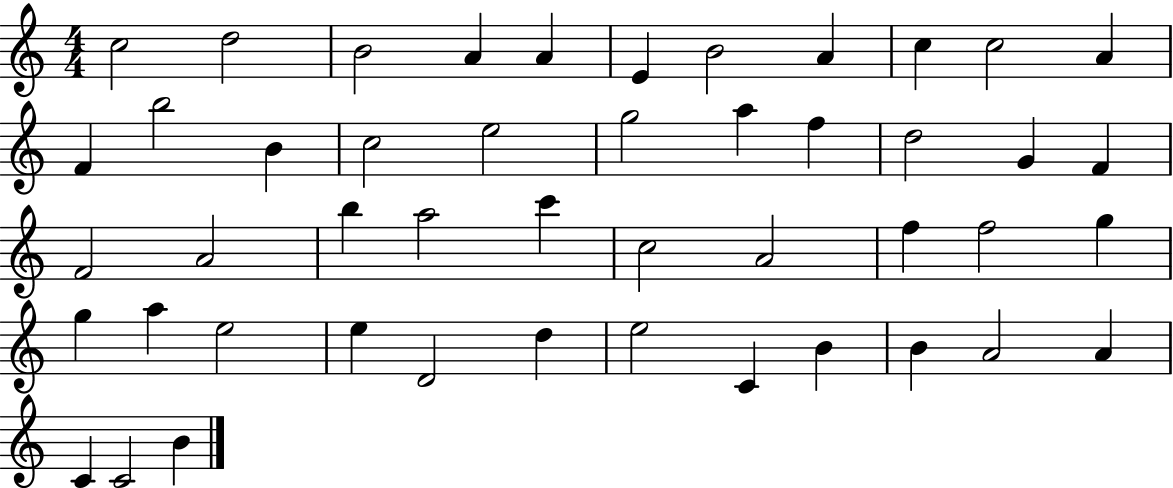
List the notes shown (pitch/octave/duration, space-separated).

C5/h D5/h B4/h A4/q A4/q E4/q B4/h A4/q C5/q C5/h A4/q F4/q B5/h B4/q C5/h E5/h G5/h A5/q F5/q D5/h G4/q F4/q F4/h A4/h B5/q A5/h C6/q C5/h A4/h F5/q F5/h G5/q G5/q A5/q E5/h E5/q D4/h D5/q E5/h C4/q B4/q B4/q A4/h A4/q C4/q C4/h B4/q